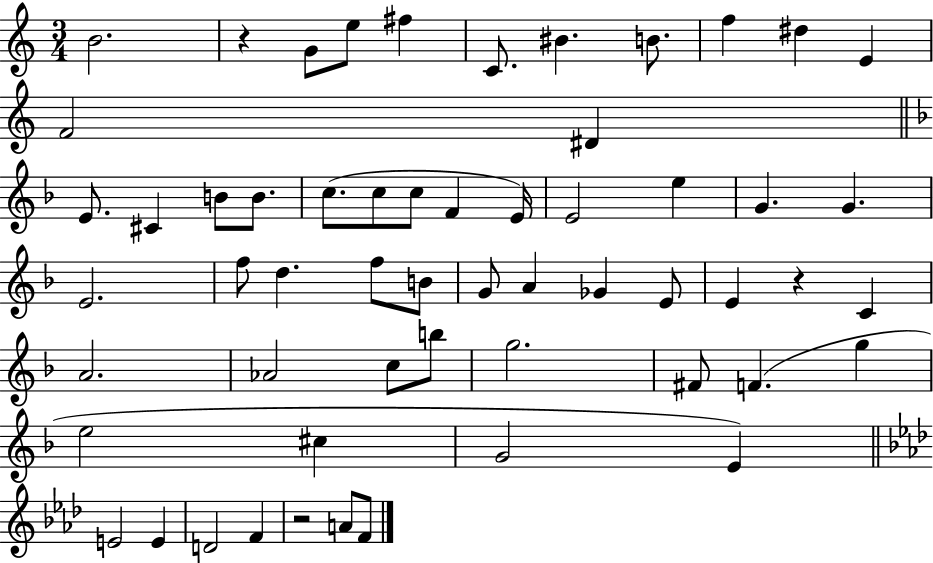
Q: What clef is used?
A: treble